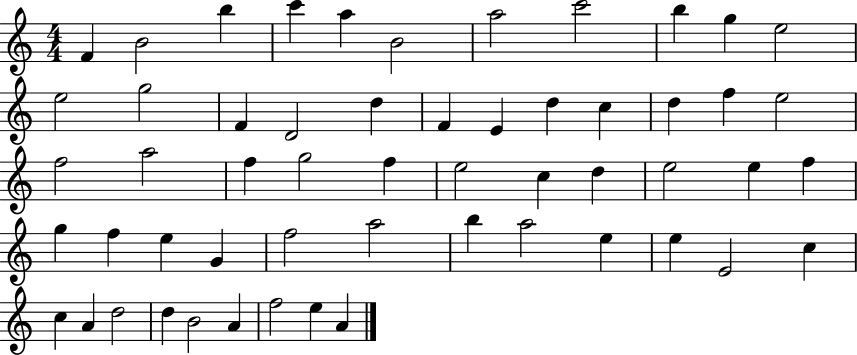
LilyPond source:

{
  \clef treble
  \numericTimeSignature
  \time 4/4
  \key c \major
  f'4 b'2 b''4 | c'''4 a''4 b'2 | a''2 c'''2 | b''4 g''4 e''2 | \break e''2 g''2 | f'4 d'2 d''4 | f'4 e'4 d''4 c''4 | d''4 f''4 e''2 | \break f''2 a''2 | f''4 g''2 f''4 | e''2 c''4 d''4 | e''2 e''4 f''4 | \break g''4 f''4 e''4 g'4 | f''2 a''2 | b''4 a''2 e''4 | e''4 e'2 c''4 | \break c''4 a'4 d''2 | d''4 b'2 a'4 | f''2 e''4 a'4 | \bar "|."
}